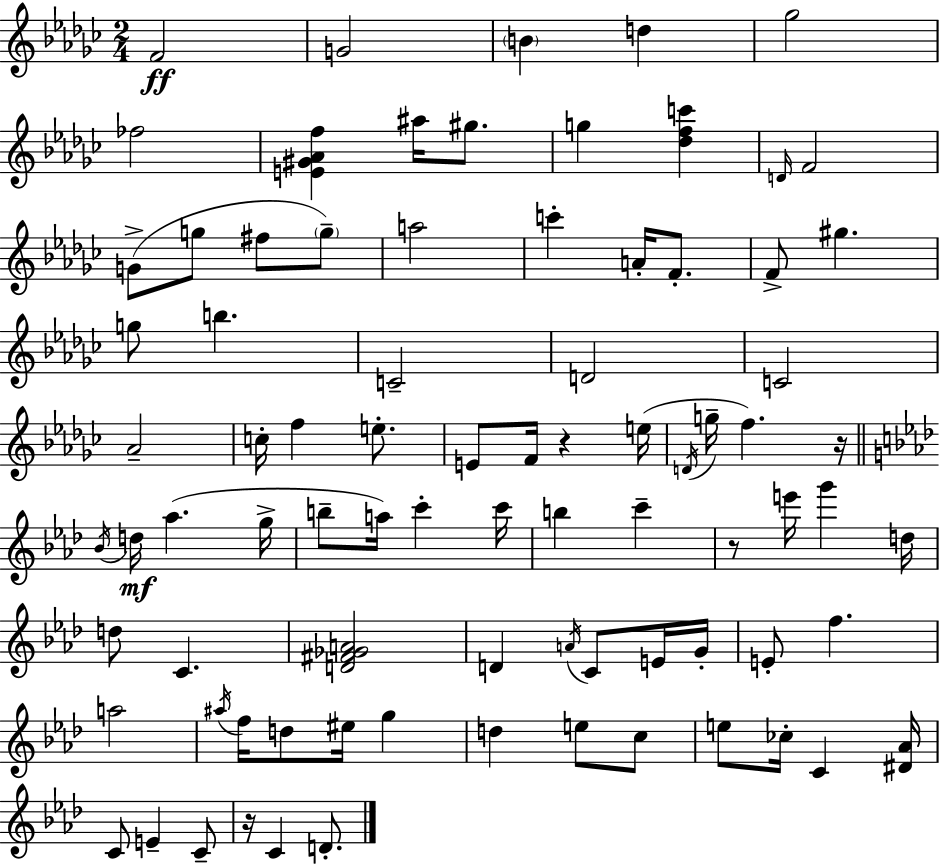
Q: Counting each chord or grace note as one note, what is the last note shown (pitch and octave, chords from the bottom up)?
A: D4